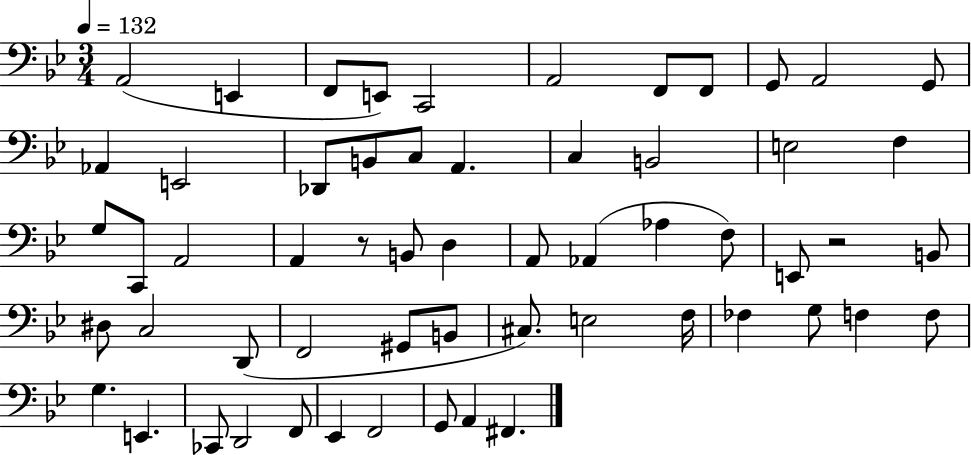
A2/h E2/q F2/e E2/e C2/h A2/h F2/e F2/e G2/e A2/h G2/e Ab2/q E2/h Db2/e B2/e C3/e A2/q. C3/q B2/h E3/h F3/q G3/e C2/e A2/h A2/q R/e B2/e D3/q A2/e Ab2/q Ab3/q F3/e E2/e R/h B2/e D#3/e C3/h D2/e F2/h G#2/e B2/e C#3/e. E3/h F3/s Fb3/q G3/e F3/q F3/e G3/q. E2/q. Cb2/e D2/h F2/e Eb2/q F2/h G2/e A2/q F#2/q.